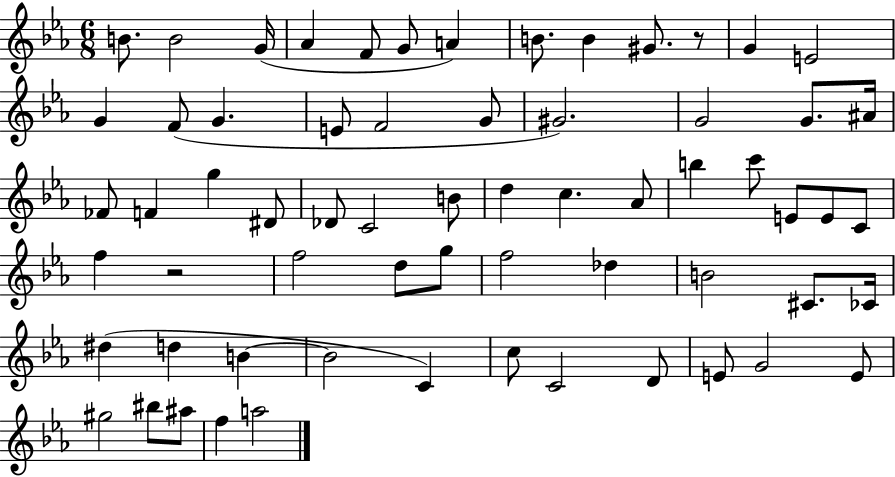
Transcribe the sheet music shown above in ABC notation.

X:1
T:
M:6/8
L:1/8
K:Eb
=B3/2 =B4 (G/2 | A2 F G =A2) | =B3/2 =B2 ^G3/2 z | G2 =E4 |
G2 (F G3 | =E F4 G | ^G6) | G4 G3/2 ^A/2 |
_F =F2 g2 ^D | _D C4 =B | d2 c3 A | =b2 c' =E =E C |
f2 z4 | f4 d g | f4 _d2 | =B4 ^C3/2 _C/2 |
(^d2 =d2 =B2- | =B4 C2) | c C4 D | =E G4 =E |
^g4 ^b ^a | f2 =a4 |]